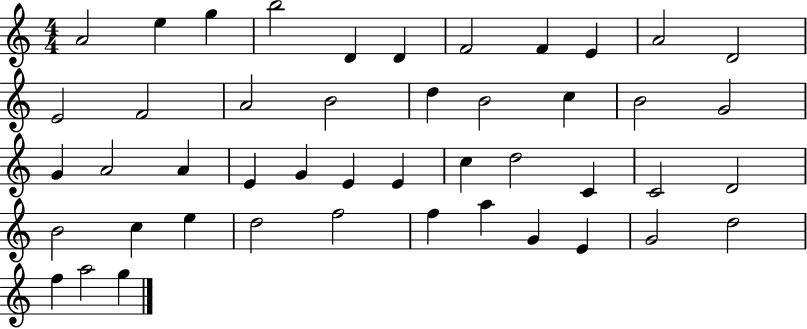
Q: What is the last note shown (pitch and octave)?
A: G5